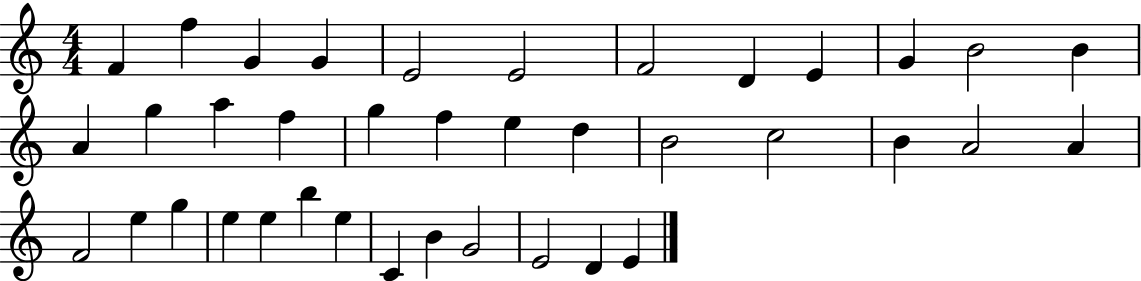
{
  \clef treble
  \numericTimeSignature
  \time 4/4
  \key c \major
  f'4 f''4 g'4 g'4 | e'2 e'2 | f'2 d'4 e'4 | g'4 b'2 b'4 | \break a'4 g''4 a''4 f''4 | g''4 f''4 e''4 d''4 | b'2 c''2 | b'4 a'2 a'4 | \break f'2 e''4 g''4 | e''4 e''4 b''4 e''4 | c'4 b'4 g'2 | e'2 d'4 e'4 | \break \bar "|."
}